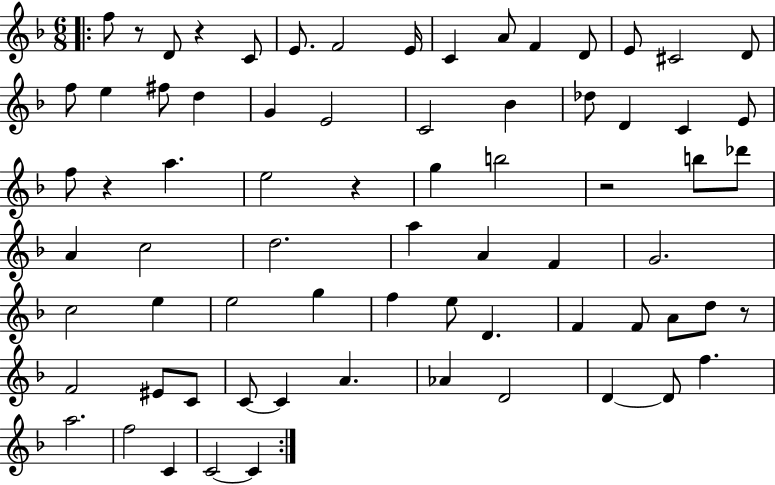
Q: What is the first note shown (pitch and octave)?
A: F5